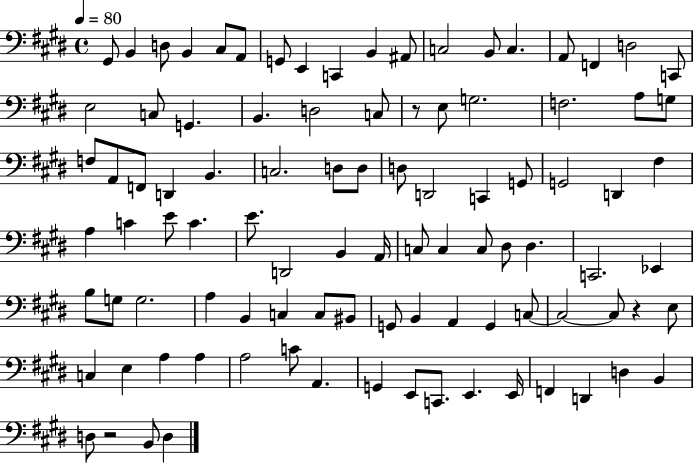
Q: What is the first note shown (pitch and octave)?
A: G#2